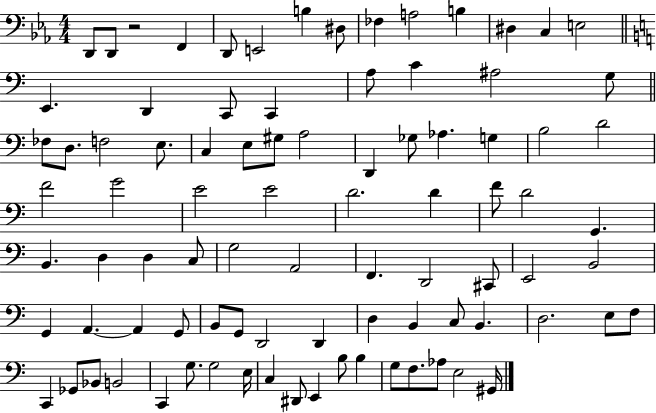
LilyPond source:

{
  \clef bass
  \numericTimeSignature
  \time 4/4
  \key ees \major
  d,8 d,8 r2 f,4 | d,8 e,2 b4 dis8 | fes4 a2 b4 | dis4 c4 e2 | \break \bar "||" \break \key c \major e,4. d,4 c,8 c,4 | a8 c'4 ais2 g8 | \bar "||" \break \key c \major fes8 d8. f2 e8. | c4 e8 gis8 a2 | d,4 ges8 aes4. g4 | b2 d'2 | \break f'2 g'2 | e'2 e'2 | d'2. d'4 | f'8 d'2 g,4. | \break b,4. d4 d4 c8 | g2 a,2 | f,4. d,2 cis,8 | e,2 b,2 | \break g,4 a,4.~ a,4 g,8 | b,8 g,8 d,2 d,4 | d4 b,4 c8 b,4. | d2. e8 f8 | \break c,4 ges,8 bes,8 b,2 | c,4 g8. g2 e16 | c4 dis,8 e,4 b8 b4 | g8 f8. aes8 e2 gis,16 | \break \bar "|."
}